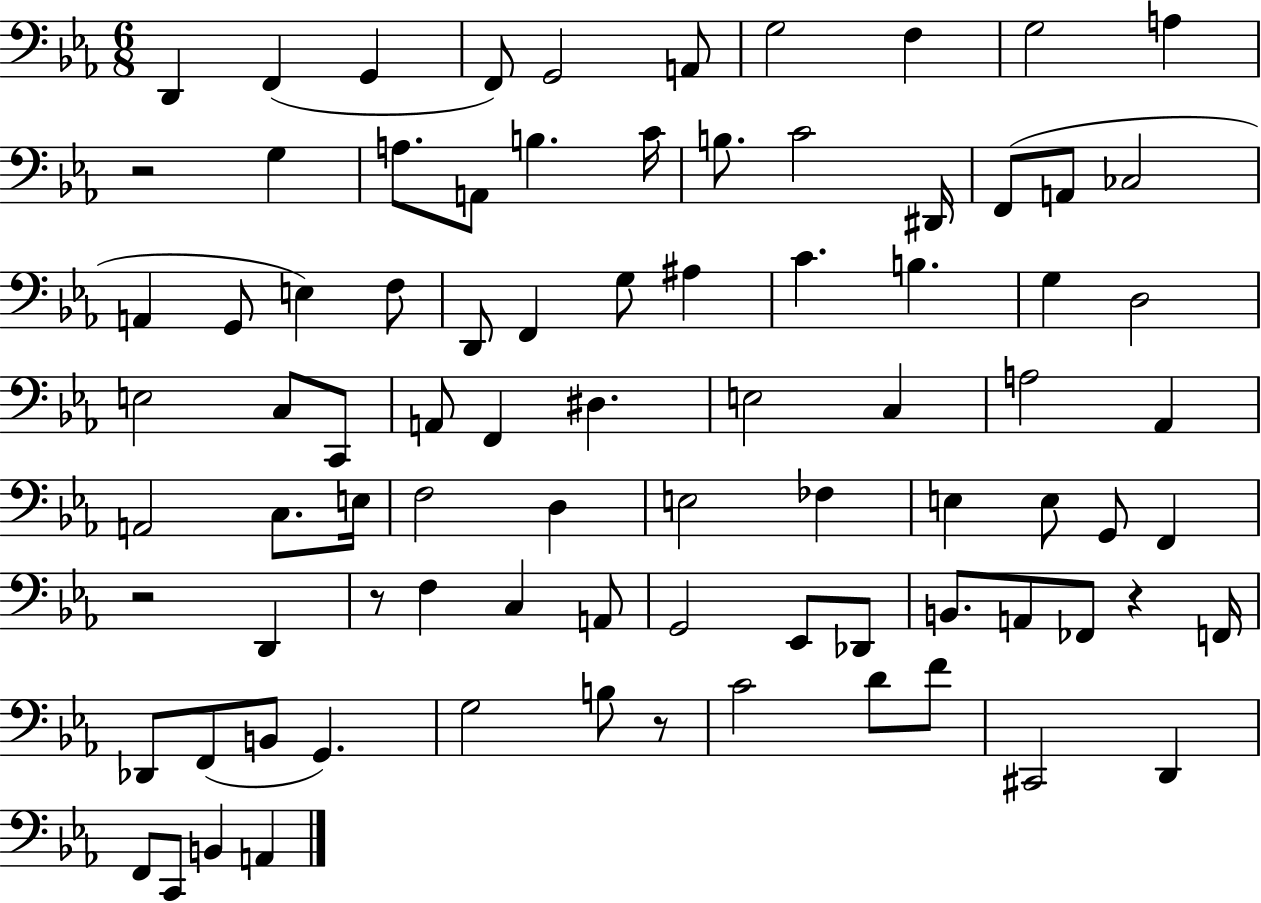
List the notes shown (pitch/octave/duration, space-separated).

D2/q F2/q G2/q F2/e G2/h A2/e G3/h F3/q G3/h A3/q R/h G3/q A3/e. A2/e B3/q. C4/s B3/e. C4/h D#2/s F2/e A2/e Cb3/h A2/q G2/e E3/q F3/e D2/e F2/q G3/e A#3/q C4/q. B3/q. G3/q D3/h E3/h C3/e C2/e A2/e F2/q D#3/q. E3/h C3/q A3/h Ab2/q A2/h C3/e. E3/s F3/h D3/q E3/h Fb3/q E3/q E3/e G2/e F2/q R/h D2/q R/e F3/q C3/q A2/e G2/h Eb2/e Db2/e B2/e. A2/e Fb2/e R/q F2/s Db2/e F2/e B2/e G2/q. G3/h B3/e R/e C4/h D4/e F4/e C#2/h D2/q F2/e C2/e B2/q A2/q